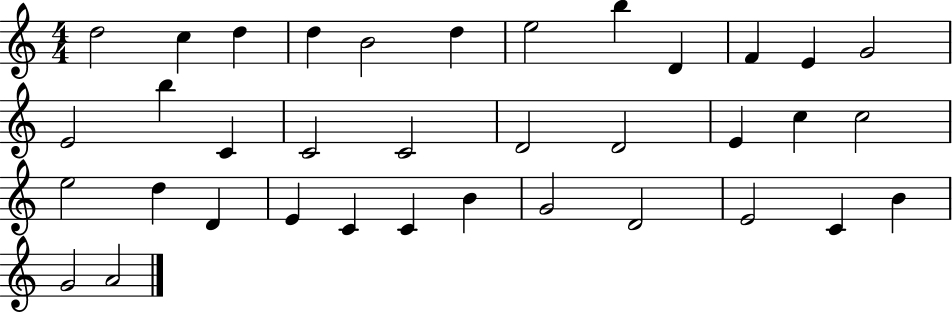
D5/h C5/q D5/q D5/q B4/h D5/q E5/h B5/q D4/q F4/q E4/q G4/h E4/h B5/q C4/q C4/h C4/h D4/h D4/h E4/q C5/q C5/h E5/h D5/q D4/q E4/q C4/q C4/q B4/q G4/h D4/h E4/h C4/q B4/q G4/h A4/h